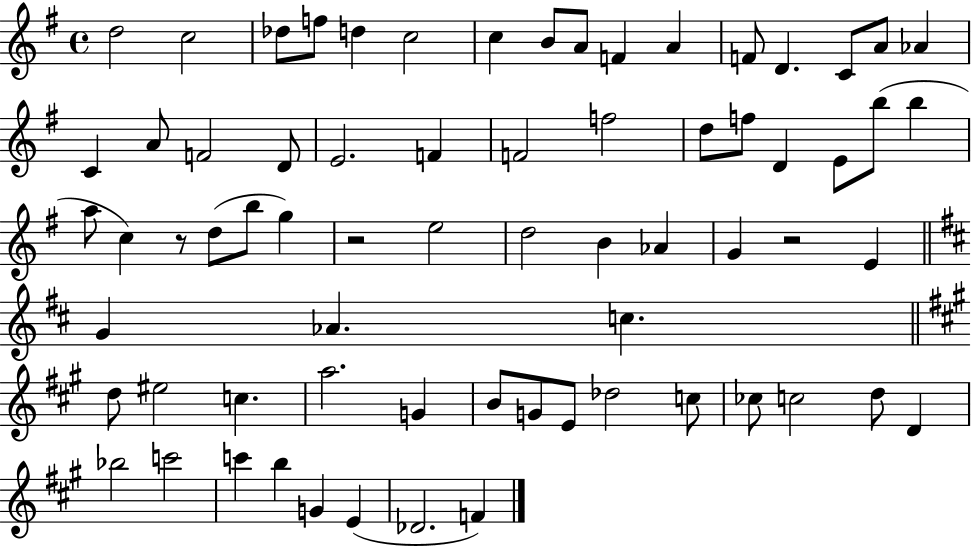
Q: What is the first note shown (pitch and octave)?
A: D5